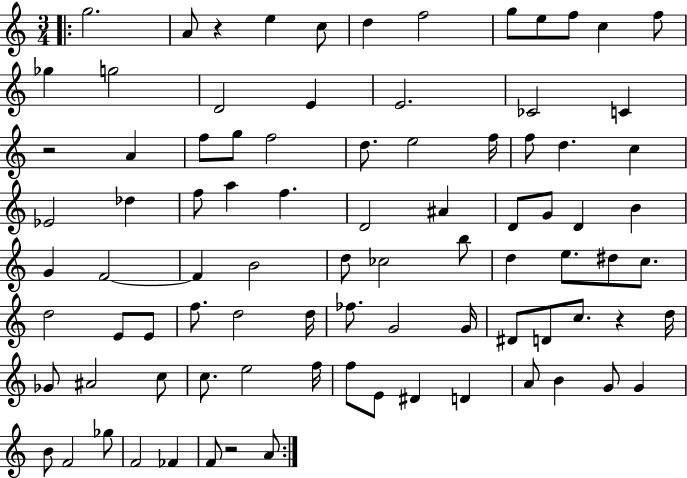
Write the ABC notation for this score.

X:1
T:
M:3/4
L:1/8
K:C
|: g6 | A z2 e2 c | d2 f4 | g e f c2 f |
_g2 =g4 | D4 E2 | E6 | _C4 =C2 |
z4 A2 | f g f4 | d3/2 e4 f/2 | f d3 c2 |
_E4 _d2 | f a2 f3 | D4 ^A2 | D G D2 B2 |
G2 F4- | F2 B4 | d _c4 b | d2 e3/2 ^d c3/2 |
d4 E E | f3/2 d4 d/2 | _f3/2 G4 G/2 | ^D =D c3/2 z2 =d/2 |
_G ^A4 c | c3/2 e4 f/2 | f E ^D2 =D2 | A B2 G G2 |
B F4 _g | F4 _F2 | F z4 A :|